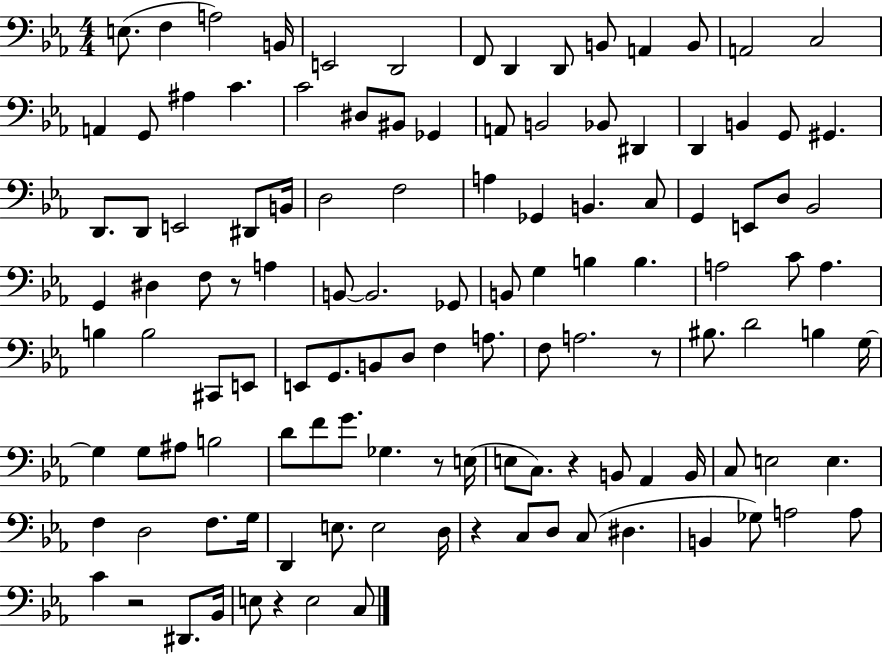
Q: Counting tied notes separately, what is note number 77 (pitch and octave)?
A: G3